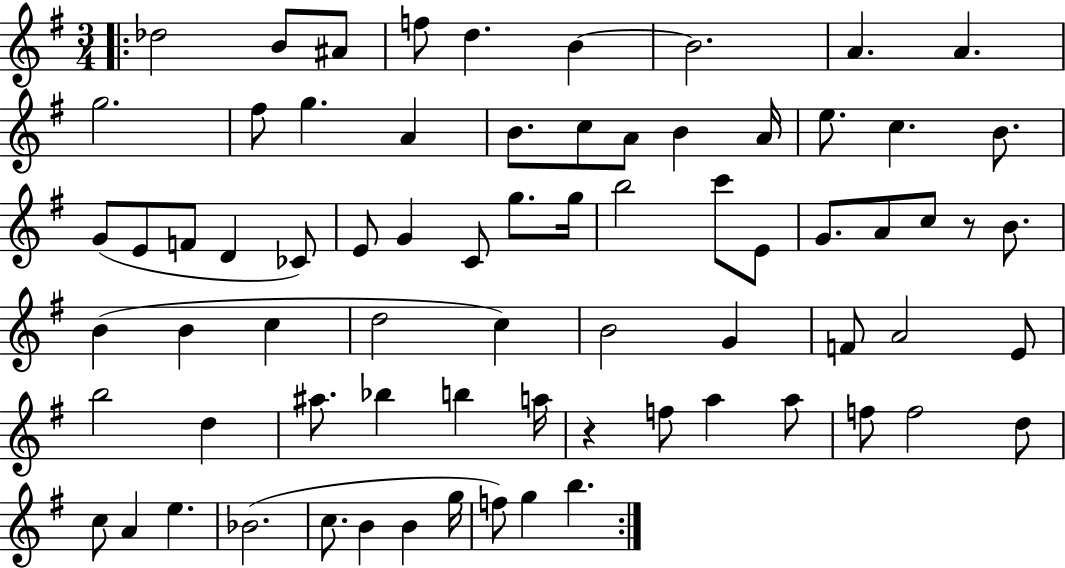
X:1
T:
M:3/4
L:1/8
K:G
|: _d4 B ^A | =f d3 B2- | B6 | A3 A3 |
g6 | f g3 A2 | B3/2 c A B2 A/2 | e3/2 c3 B3/2 |
(G E =F D2 _C) | E G2 C g3/2 g/2 | b4 c' E | G3/2 A c z B3/2 |
(B2 B2 c2 | d4 c2) | B4 G2 | =F A4 E |
b4 d2 | ^a3/2 _b2 =b2 =a/2 | z2 =f a2 a | =f =f4 d |
c A2 e3 | (_B6 | c3/2 B2 B2 g/2 | =f) g2 b3 :|